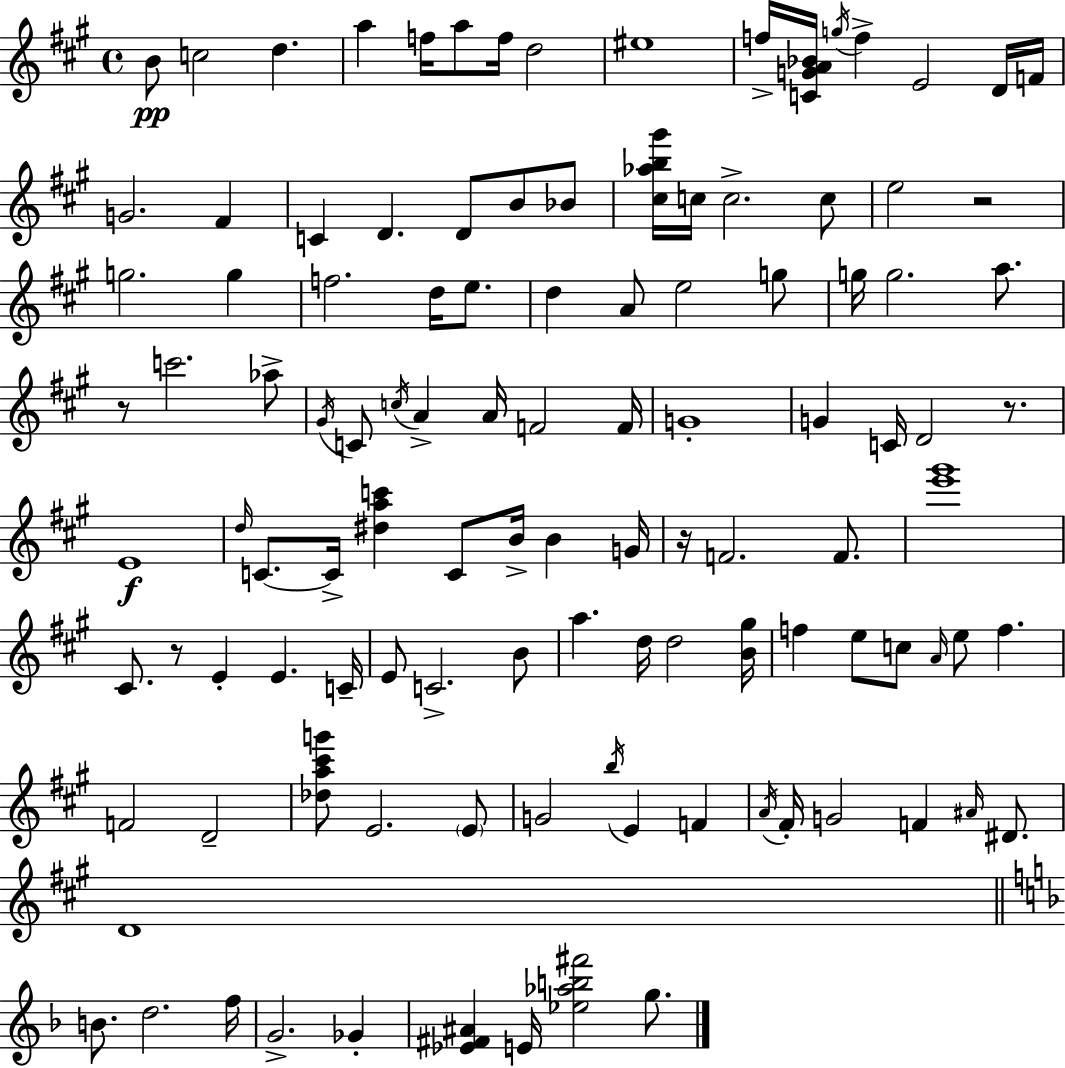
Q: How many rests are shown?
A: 5